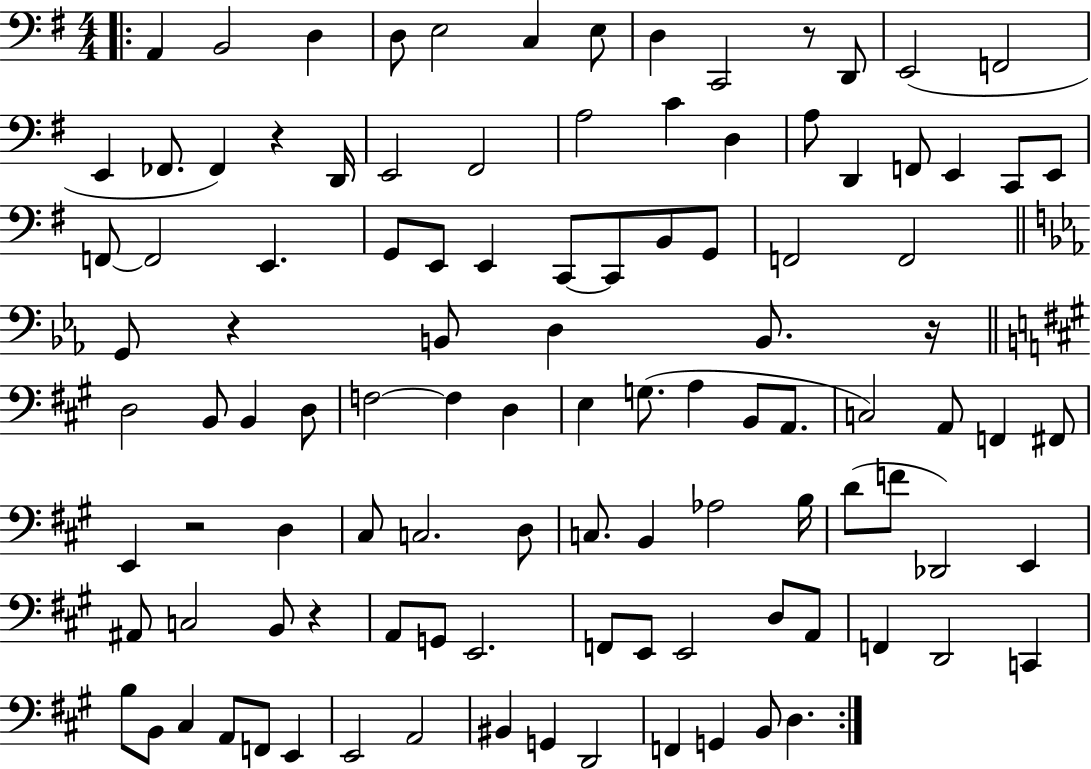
{
  \clef bass
  \numericTimeSignature
  \time 4/4
  \key g \major
  \repeat volta 2 { \bar ".|:" a,4 b,2 d4 | d8 e2 c4 e8 | d4 c,2 r8 d,8 | e,2( f,2 | \break e,4 fes,8. fes,4) r4 d,16 | e,2 fis,2 | a2 c'4 d4 | a8 d,4 f,8 e,4 c,8 e,8 | \break f,8~ f,2 e,4. | g,8 e,8 e,4 c,8~ c,8 b,8 g,8 | f,2 f,2 | \bar "||" \break \key ees \major g,8 r4 b,8 d4 b,8. r16 | \bar "||" \break \key a \major d2 b,8 b,4 d8 | f2~ f4 d4 | e4 g8.( a4 b,8 a,8. | c2) a,8 f,4 fis,8 | \break e,4 r2 d4 | cis8 c2. d8 | c8. b,4 aes2 b16 | d'8( f'8 des,2) e,4 | \break ais,8 c2 b,8 r4 | a,8 g,8 e,2. | f,8 e,8 e,2 d8 a,8 | f,4 d,2 c,4 | \break b8 b,8 cis4 a,8 f,8 e,4 | e,2 a,2 | bis,4 g,4 d,2 | f,4 g,4 b,8 d4. | \break }
}